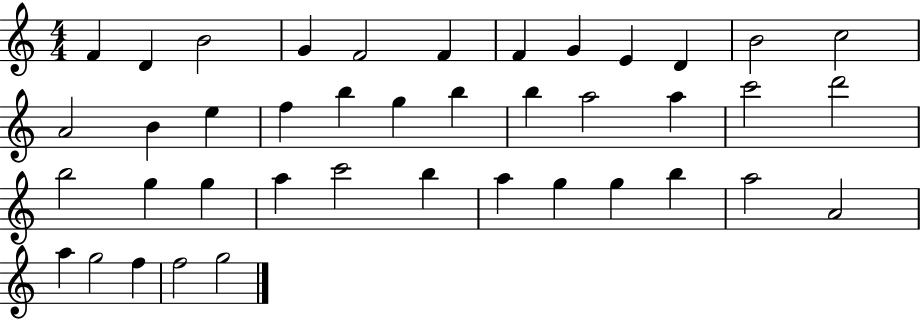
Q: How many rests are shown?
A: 0